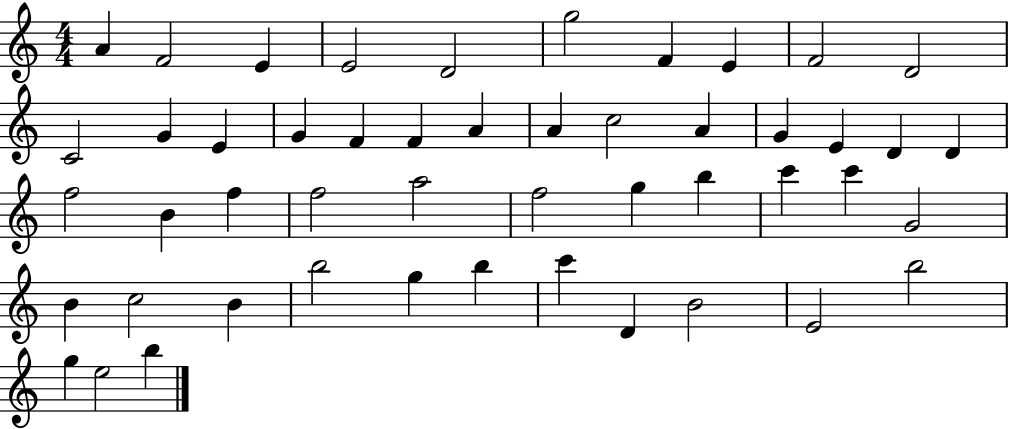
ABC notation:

X:1
T:
M:4/4
L:1/8
K:C
A2 F4 E2 | E4 D4 | g4 F2 E2 | F4 D4 |
C4 G2 E2 | G2 F2 F2 A2 | A2 c4 A2 | G2 E2 D2 D2 |
f4 B2 f2 | f4 a4 | f4 g2 b2 | c'2 c'2 G4 |
B2 c4 B2 | b4 g2 b2 | c'2 D2 B4 | E4 b4 |
g2 e4 b2 |]